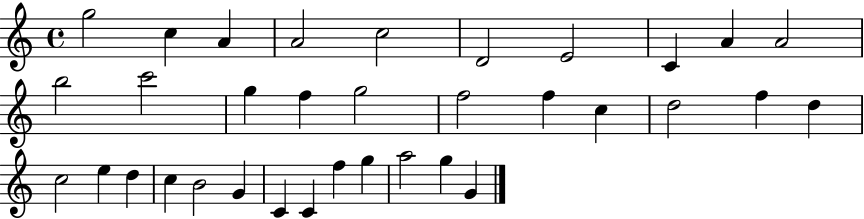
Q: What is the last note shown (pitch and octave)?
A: G4